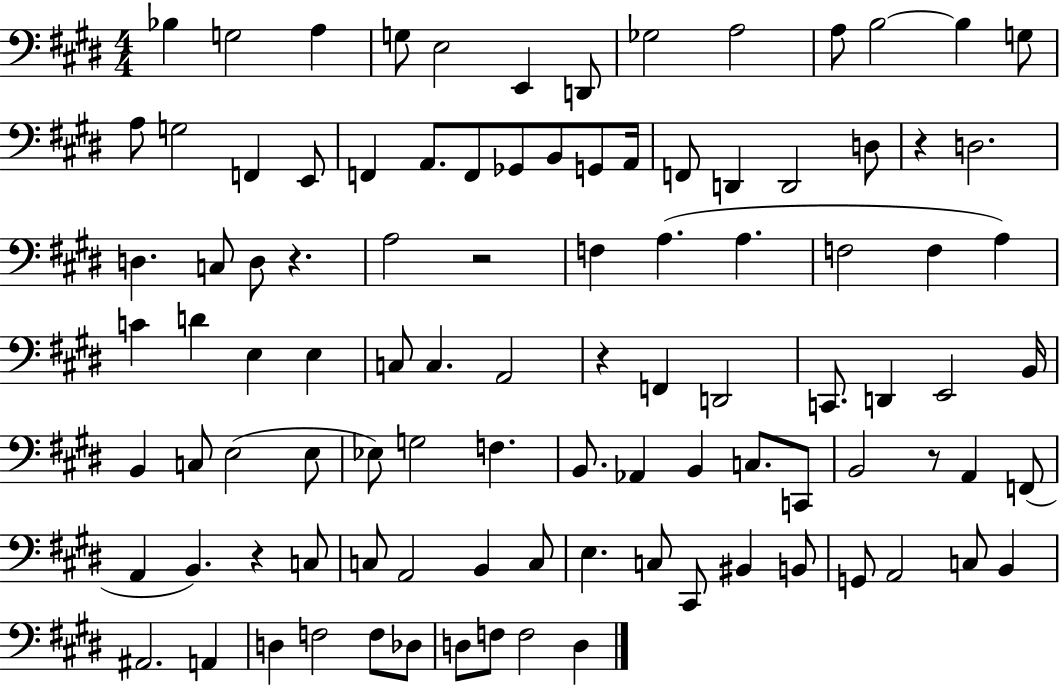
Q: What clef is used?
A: bass